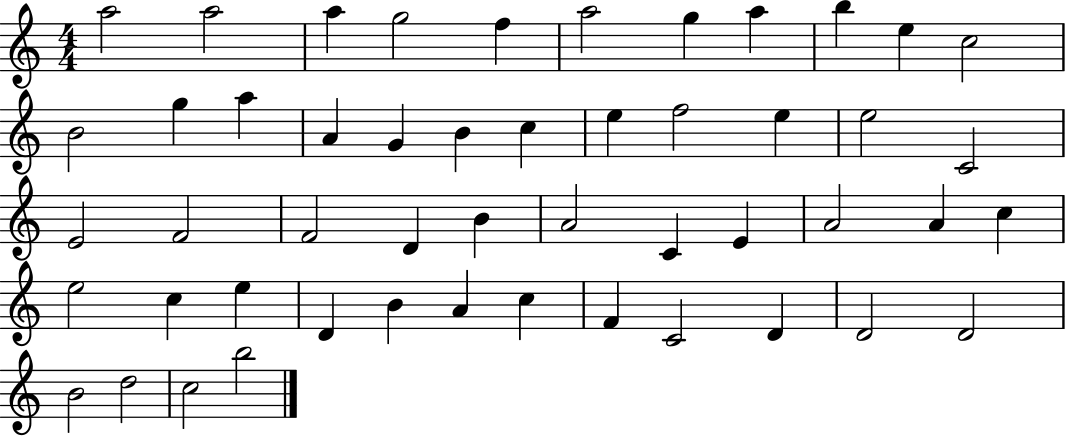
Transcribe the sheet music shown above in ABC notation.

X:1
T:
M:4/4
L:1/8
K:C
a4 a4 | a2 g4 f2 | a4 g2 a2 | b2 e2 c4 |
B4 g2 a2 | A2 G2 B2 c2 | e2 f4 e2 | e4 C4 |
E4 F4 | F4 D2 B2 | A4 C2 E2 | A4 A2 c2 |
e4 c2 e2 | D2 B2 A2 c2 | F2 C4 D2 | D4 D4 |
B4 d4 | c4 b4 |]